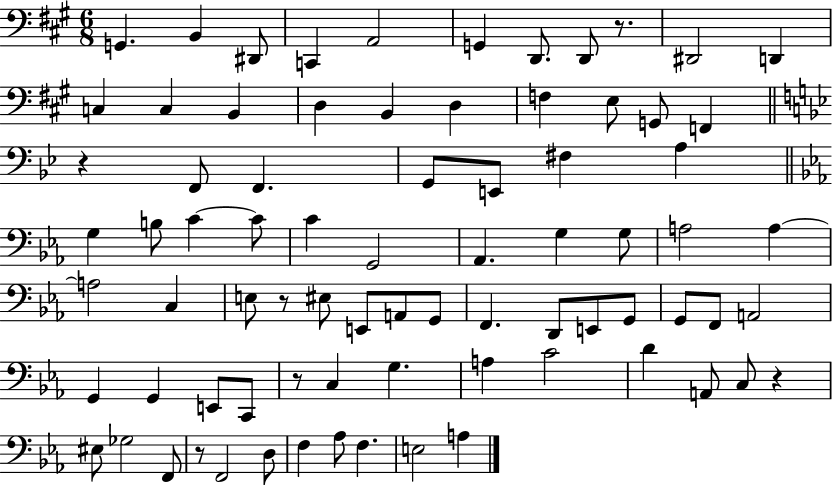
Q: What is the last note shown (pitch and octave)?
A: A3